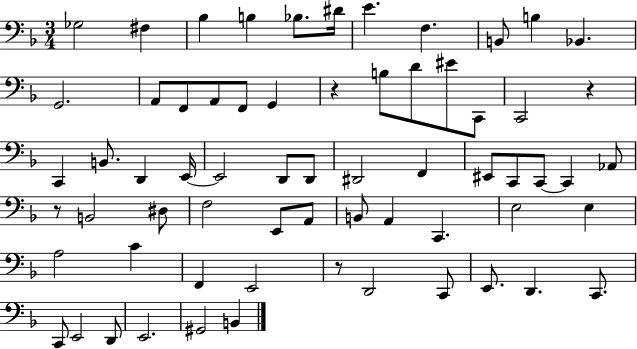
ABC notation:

X:1
T:
M:3/4
L:1/8
K:F clef=bass
_G,4 ^F,2 | B,2 =B,2 _B,3/2 ^D/2 | E3 F,3 | =B,, =B,2 _B,,3 |
G,,6 | A,, F,, A,, F,, G,,2 | z2 =B, D ^E C,, | C,,4 z2 |
C,,2 =B,,3/2 D,,2 E,,/2- | E,,4 D,, D,, | ^D,,4 F,,2 | ^E,, C,, C,,- C,,2 _A,, |
z =B,,4 ^D, | F,4 E,, A,, | =B,, A,,2 C,,3 | E,4 E,2 |
A,4 C2 | F,,2 E,,4 | z D,,4 C,, | E,,3/2 D,,3 C,,3/2 |
C,, E,,4 D,, | E,,6 | ^G,,4 =B,,2 |]